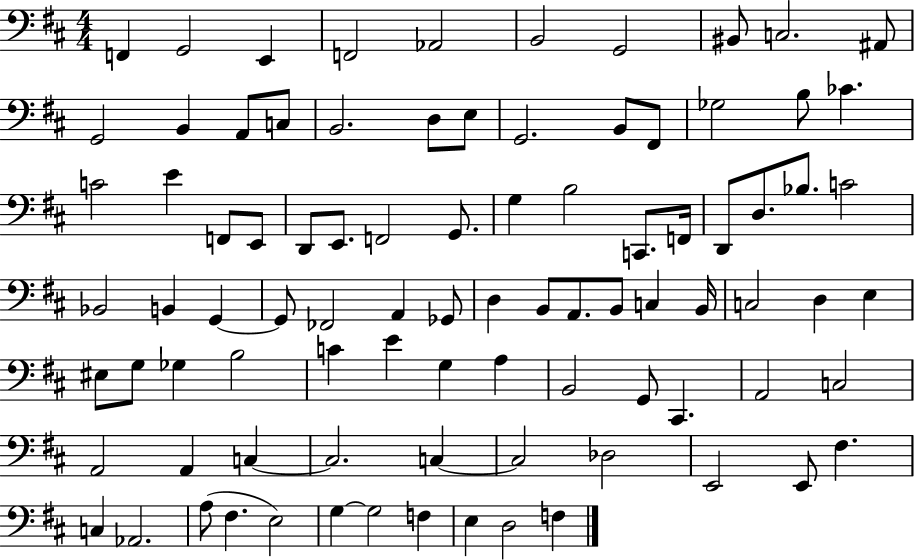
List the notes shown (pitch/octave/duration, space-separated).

F2/q G2/h E2/q F2/h Ab2/h B2/h G2/h B#2/e C3/h. A#2/e G2/h B2/q A2/e C3/e B2/h. D3/e E3/e G2/h. B2/e F#2/e Gb3/h B3/e Cb4/q. C4/h E4/q F2/e E2/e D2/e E2/e. F2/h G2/e. G3/q B3/h C2/e. F2/s D2/e D3/e. Bb3/e. C4/h Bb2/h B2/q G2/q G2/e Fb2/h A2/q Gb2/e D3/q B2/e A2/e. B2/e C3/q B2/s C3/h D3/q E3/q E#3/e G3/e Gb3/q B3/h C4/q E4/q G3/q A3/q B2/h G2/e C#2/q. A2/h C3/h A2/h A2/q C3/q C3/h. C3/q C3/h Db3/h E2/h E2/e F#3/q. C3/q Ab2/h. A3/e F#3/q. E3/h G3/q G3/h F3/q E3/q D3/h F3/q